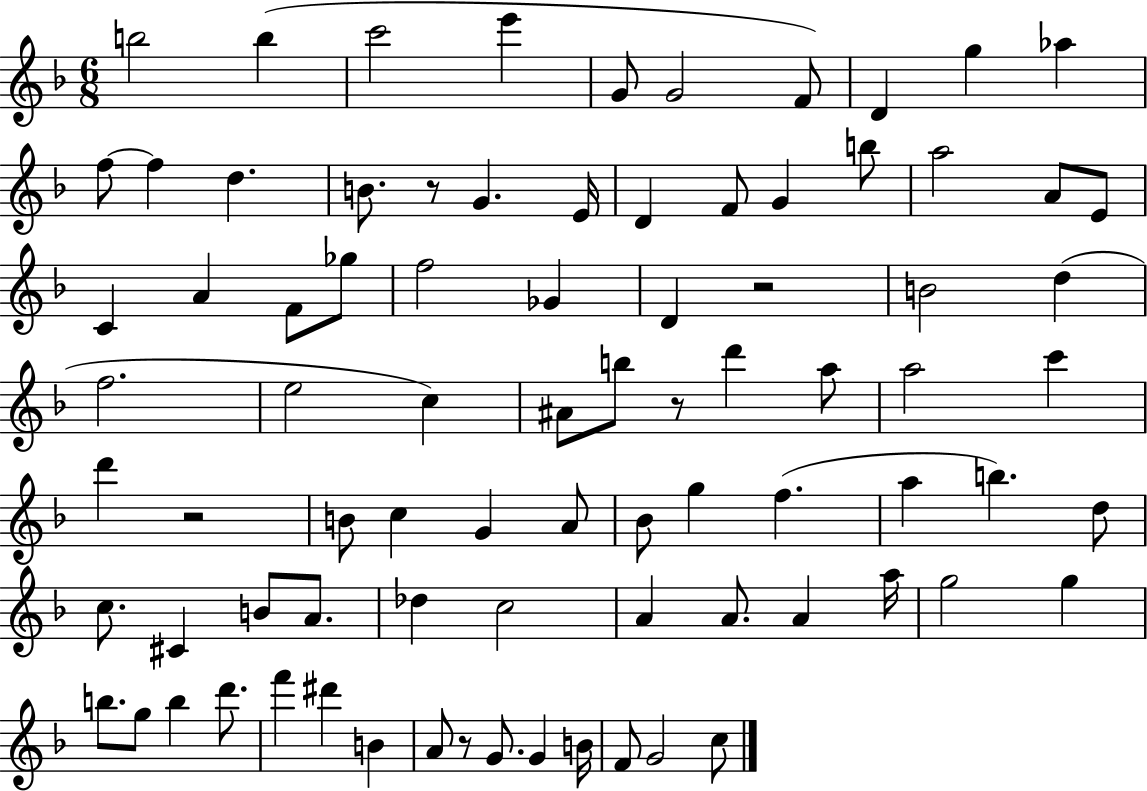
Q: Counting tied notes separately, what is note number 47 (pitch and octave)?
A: Bb4